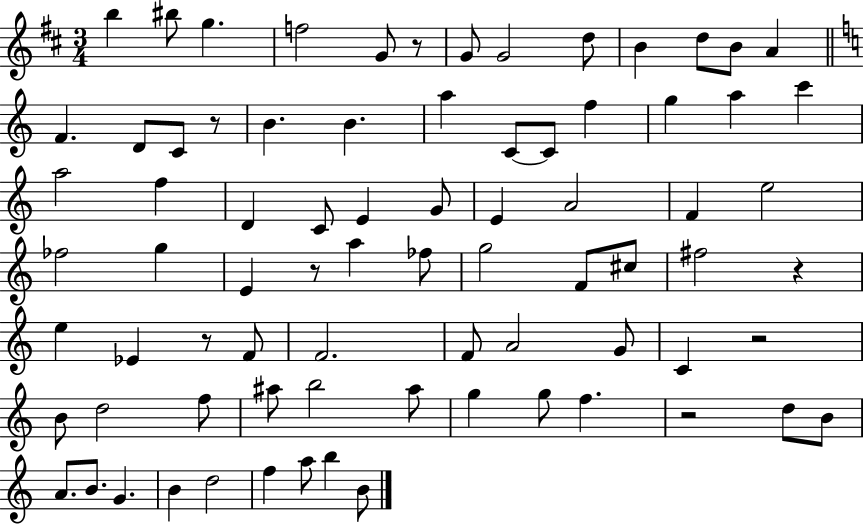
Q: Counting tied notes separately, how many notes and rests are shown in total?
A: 78